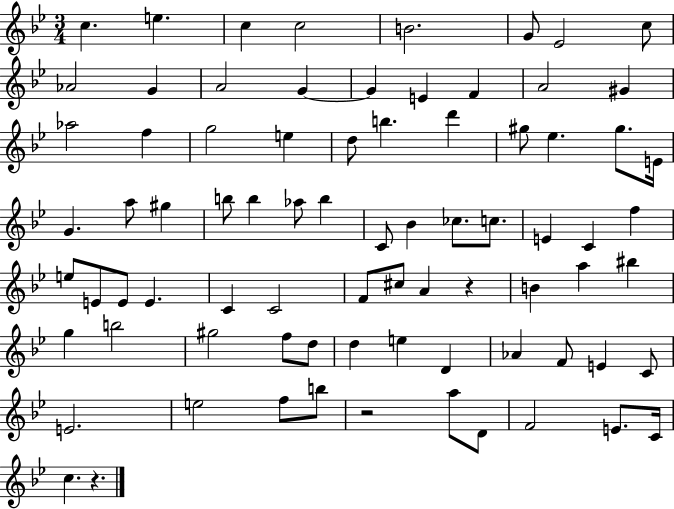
C5/q. E5/q. C5/q C5/h B4/h. G4/e Eb4/h C5/e Ab4/h G4/q A4/h G4/q G4/q E4/q F4/q A4/h G#4/q Ab5/h F5/q G5/h E5/q D5/e B5/q. D6/q G#5/e Eb5/q. G#5/e. E4/s G4/q. A5/e G#5/q B5/e B5/q Ab5/e B5/q C4/e Bb4/q Cb5/e. C5/e. E4/q C4/q F5/q E5/e E4/e E4/e E4/q. C4/q C4/h F4/e C#5/e A4/q R/q B4/q A5/q B#5/q G5/q B5/h G#5/h F5/e D5/e D5/q E5/q D4/q Ab4/q F4/e E4/q C4/e E4/h. E5/h F5/e B5/e R/h A5/e D4/e F4/h E4/e. C4/s C5/q. R/q.